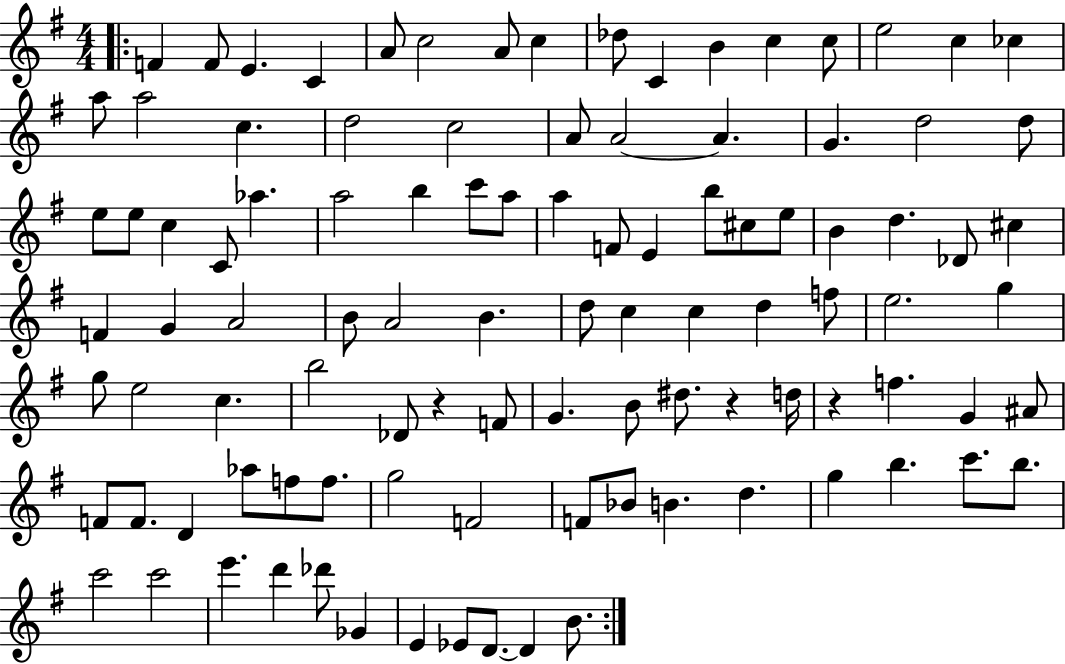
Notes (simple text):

F4/q F4/e E4/q. C4/q A4/e C5/h A4/e C5/q Db5/e C4/q B4/q C5/q C5/e E5/h C5/q Cb5/q A5/e A5/h C5/q. D5/h C5/h A4/e A4/h A4/q. G4/q. D5/h D5/e E5/e E5/e C5/q C4/e Ab5/q. A5/h B5/q C6/e A5/e A5/q F4/e E4/q B5/e C#5/e E5/e B4/q D5/q. Db4/e C#5/q F4/q G4/q A4/h B4/e A4/h B4/q. D5/e C5/q C5/q D5/q F5/e E5/h. G5/q G5/e E5/h C5/q. B5/h Db4/e R/q F4/e G4/q. B4/e D#5/e. R/q D5/s R/q F5/q. G4/q A#4/e F4/e F4/e. D4/q Ab5/e F5/e F5/e. G5/h F4/h F4/e Bb4/e B4/q. D5/q. G5/q B5/q. C6/e. B5/e. C6/h C6/h E6/q. D6/q Db6/e Gb4/q E4/q Eb4/e D4/e. D4/q B4/e.